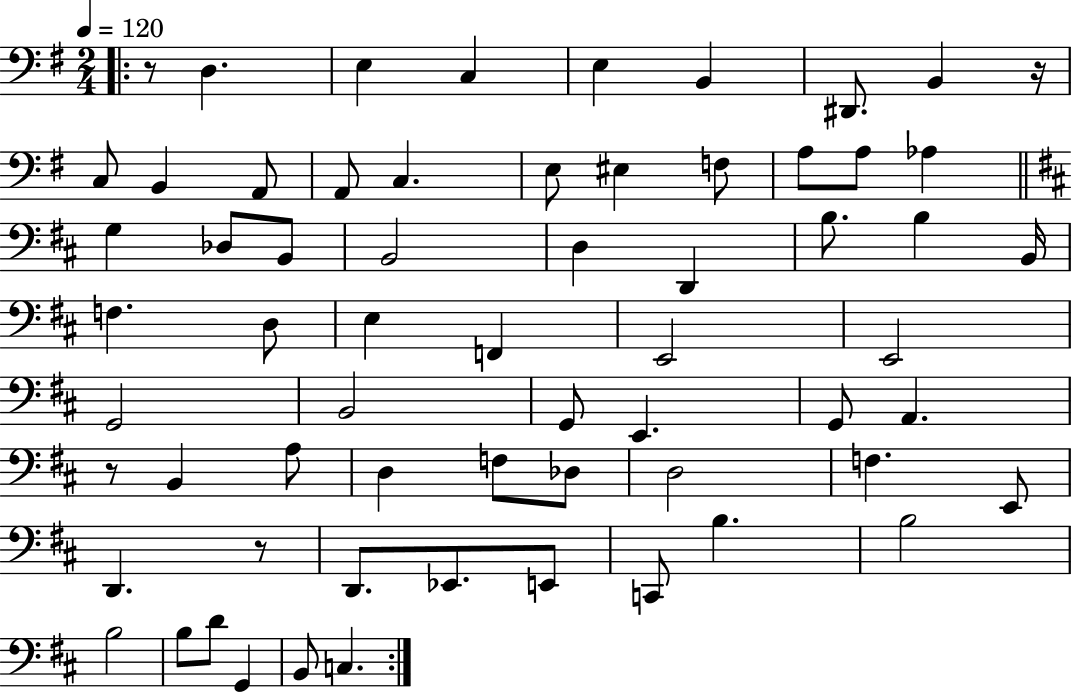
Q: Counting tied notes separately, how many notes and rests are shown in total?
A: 64